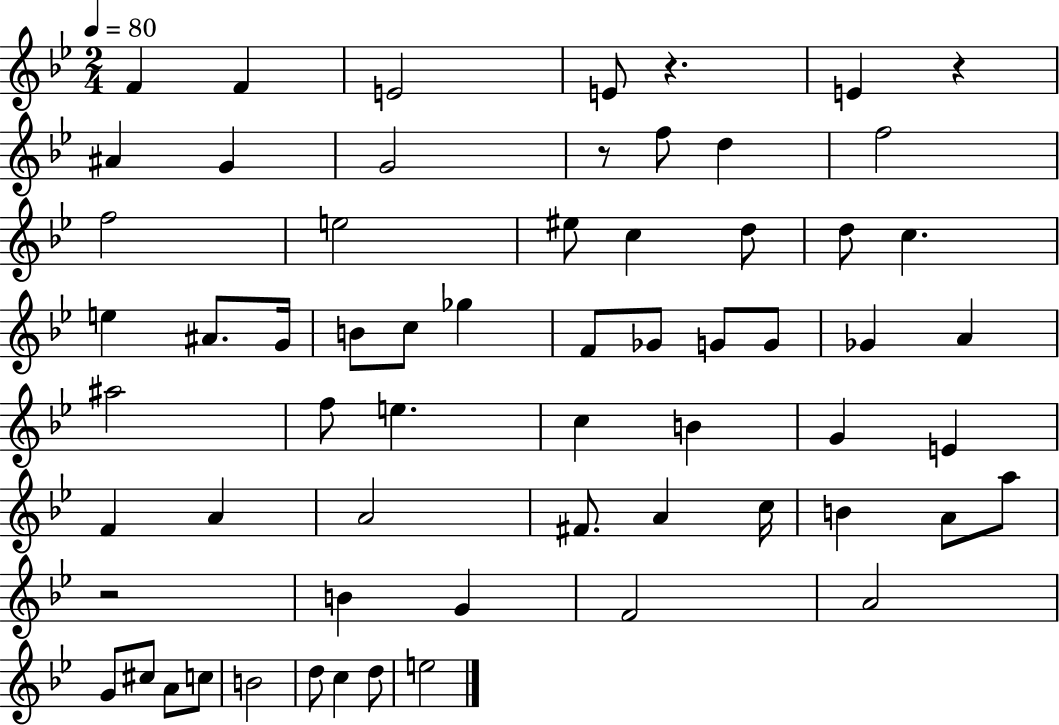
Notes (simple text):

F4/q F4/q E4/h E4/e R/q. E4/q R/q A#4/q G4/q G4/h R/e F5/e D5/q F5/h F5/h E5/h E#5/e C5/q D5/e D5/e C5/q. E5/q A#4/e. G4/s B4/e C5/e Gb5/q F4/e Gb4/e G4/e G4/e Gb4/q A4/q A#5/h F5/e E5/q. C5/q B4/q G4/q E4/q F4/q A4/q A4/h F#4/e. A4/q C5/s B4/q A4/e A5/e R/h B4/q G4/q F4/h A4/h G4/e C#5/e A4/e C5/e B4/h D5/e C5/q D5/e E5/h